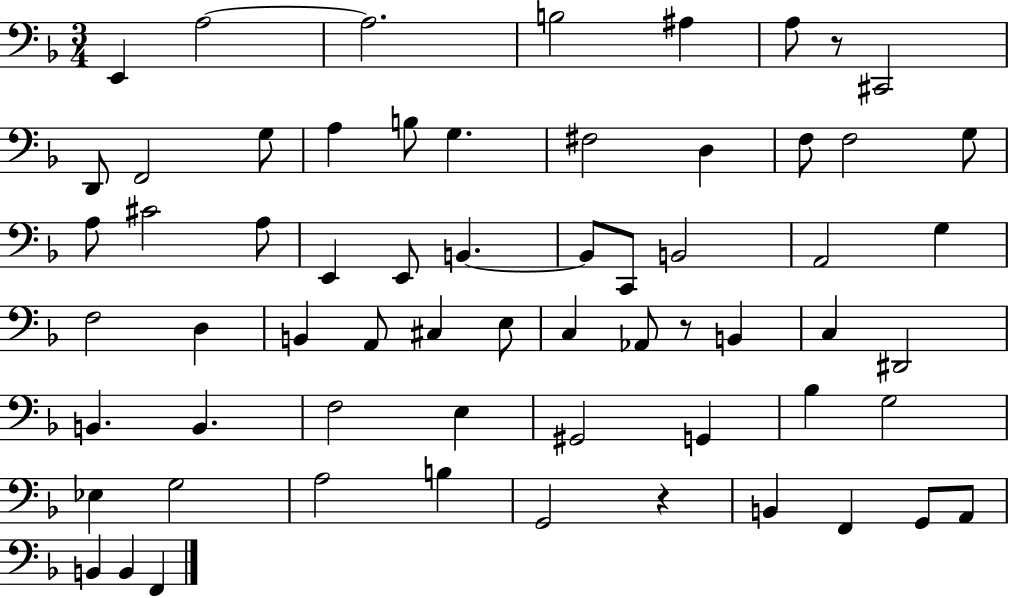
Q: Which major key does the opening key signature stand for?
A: F major